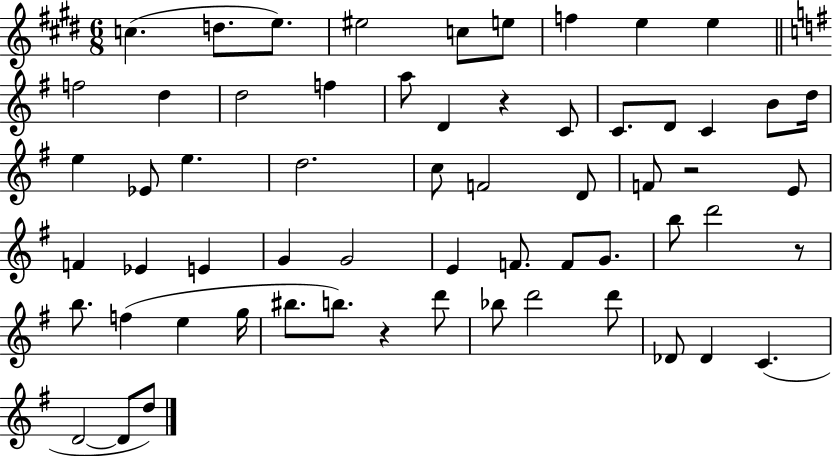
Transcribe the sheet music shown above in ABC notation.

X:1
T:
M:6/8
L:1/8
K:E
(=c3 =d3/2 e3/2) | ^e4 =c =e | =f2 e2 e2 ||
K:G
=f4 d2 | d4 =f2 | a D2 z2 C | C3/2 D C2 B d/2 |
e2 _E =e3 | d6 | c =F4 D | =F z4 E |
=F2 _E2 =E2 | G2 G4 | E2 =F3/2 =F G3/2 | b d'4 z |
b3/2 (=f2 e2 g/2 | ^b3/2 =b3/2) z2 d' | _b d'4 d' | _D _D2 (C3 |
D4- D d) |]